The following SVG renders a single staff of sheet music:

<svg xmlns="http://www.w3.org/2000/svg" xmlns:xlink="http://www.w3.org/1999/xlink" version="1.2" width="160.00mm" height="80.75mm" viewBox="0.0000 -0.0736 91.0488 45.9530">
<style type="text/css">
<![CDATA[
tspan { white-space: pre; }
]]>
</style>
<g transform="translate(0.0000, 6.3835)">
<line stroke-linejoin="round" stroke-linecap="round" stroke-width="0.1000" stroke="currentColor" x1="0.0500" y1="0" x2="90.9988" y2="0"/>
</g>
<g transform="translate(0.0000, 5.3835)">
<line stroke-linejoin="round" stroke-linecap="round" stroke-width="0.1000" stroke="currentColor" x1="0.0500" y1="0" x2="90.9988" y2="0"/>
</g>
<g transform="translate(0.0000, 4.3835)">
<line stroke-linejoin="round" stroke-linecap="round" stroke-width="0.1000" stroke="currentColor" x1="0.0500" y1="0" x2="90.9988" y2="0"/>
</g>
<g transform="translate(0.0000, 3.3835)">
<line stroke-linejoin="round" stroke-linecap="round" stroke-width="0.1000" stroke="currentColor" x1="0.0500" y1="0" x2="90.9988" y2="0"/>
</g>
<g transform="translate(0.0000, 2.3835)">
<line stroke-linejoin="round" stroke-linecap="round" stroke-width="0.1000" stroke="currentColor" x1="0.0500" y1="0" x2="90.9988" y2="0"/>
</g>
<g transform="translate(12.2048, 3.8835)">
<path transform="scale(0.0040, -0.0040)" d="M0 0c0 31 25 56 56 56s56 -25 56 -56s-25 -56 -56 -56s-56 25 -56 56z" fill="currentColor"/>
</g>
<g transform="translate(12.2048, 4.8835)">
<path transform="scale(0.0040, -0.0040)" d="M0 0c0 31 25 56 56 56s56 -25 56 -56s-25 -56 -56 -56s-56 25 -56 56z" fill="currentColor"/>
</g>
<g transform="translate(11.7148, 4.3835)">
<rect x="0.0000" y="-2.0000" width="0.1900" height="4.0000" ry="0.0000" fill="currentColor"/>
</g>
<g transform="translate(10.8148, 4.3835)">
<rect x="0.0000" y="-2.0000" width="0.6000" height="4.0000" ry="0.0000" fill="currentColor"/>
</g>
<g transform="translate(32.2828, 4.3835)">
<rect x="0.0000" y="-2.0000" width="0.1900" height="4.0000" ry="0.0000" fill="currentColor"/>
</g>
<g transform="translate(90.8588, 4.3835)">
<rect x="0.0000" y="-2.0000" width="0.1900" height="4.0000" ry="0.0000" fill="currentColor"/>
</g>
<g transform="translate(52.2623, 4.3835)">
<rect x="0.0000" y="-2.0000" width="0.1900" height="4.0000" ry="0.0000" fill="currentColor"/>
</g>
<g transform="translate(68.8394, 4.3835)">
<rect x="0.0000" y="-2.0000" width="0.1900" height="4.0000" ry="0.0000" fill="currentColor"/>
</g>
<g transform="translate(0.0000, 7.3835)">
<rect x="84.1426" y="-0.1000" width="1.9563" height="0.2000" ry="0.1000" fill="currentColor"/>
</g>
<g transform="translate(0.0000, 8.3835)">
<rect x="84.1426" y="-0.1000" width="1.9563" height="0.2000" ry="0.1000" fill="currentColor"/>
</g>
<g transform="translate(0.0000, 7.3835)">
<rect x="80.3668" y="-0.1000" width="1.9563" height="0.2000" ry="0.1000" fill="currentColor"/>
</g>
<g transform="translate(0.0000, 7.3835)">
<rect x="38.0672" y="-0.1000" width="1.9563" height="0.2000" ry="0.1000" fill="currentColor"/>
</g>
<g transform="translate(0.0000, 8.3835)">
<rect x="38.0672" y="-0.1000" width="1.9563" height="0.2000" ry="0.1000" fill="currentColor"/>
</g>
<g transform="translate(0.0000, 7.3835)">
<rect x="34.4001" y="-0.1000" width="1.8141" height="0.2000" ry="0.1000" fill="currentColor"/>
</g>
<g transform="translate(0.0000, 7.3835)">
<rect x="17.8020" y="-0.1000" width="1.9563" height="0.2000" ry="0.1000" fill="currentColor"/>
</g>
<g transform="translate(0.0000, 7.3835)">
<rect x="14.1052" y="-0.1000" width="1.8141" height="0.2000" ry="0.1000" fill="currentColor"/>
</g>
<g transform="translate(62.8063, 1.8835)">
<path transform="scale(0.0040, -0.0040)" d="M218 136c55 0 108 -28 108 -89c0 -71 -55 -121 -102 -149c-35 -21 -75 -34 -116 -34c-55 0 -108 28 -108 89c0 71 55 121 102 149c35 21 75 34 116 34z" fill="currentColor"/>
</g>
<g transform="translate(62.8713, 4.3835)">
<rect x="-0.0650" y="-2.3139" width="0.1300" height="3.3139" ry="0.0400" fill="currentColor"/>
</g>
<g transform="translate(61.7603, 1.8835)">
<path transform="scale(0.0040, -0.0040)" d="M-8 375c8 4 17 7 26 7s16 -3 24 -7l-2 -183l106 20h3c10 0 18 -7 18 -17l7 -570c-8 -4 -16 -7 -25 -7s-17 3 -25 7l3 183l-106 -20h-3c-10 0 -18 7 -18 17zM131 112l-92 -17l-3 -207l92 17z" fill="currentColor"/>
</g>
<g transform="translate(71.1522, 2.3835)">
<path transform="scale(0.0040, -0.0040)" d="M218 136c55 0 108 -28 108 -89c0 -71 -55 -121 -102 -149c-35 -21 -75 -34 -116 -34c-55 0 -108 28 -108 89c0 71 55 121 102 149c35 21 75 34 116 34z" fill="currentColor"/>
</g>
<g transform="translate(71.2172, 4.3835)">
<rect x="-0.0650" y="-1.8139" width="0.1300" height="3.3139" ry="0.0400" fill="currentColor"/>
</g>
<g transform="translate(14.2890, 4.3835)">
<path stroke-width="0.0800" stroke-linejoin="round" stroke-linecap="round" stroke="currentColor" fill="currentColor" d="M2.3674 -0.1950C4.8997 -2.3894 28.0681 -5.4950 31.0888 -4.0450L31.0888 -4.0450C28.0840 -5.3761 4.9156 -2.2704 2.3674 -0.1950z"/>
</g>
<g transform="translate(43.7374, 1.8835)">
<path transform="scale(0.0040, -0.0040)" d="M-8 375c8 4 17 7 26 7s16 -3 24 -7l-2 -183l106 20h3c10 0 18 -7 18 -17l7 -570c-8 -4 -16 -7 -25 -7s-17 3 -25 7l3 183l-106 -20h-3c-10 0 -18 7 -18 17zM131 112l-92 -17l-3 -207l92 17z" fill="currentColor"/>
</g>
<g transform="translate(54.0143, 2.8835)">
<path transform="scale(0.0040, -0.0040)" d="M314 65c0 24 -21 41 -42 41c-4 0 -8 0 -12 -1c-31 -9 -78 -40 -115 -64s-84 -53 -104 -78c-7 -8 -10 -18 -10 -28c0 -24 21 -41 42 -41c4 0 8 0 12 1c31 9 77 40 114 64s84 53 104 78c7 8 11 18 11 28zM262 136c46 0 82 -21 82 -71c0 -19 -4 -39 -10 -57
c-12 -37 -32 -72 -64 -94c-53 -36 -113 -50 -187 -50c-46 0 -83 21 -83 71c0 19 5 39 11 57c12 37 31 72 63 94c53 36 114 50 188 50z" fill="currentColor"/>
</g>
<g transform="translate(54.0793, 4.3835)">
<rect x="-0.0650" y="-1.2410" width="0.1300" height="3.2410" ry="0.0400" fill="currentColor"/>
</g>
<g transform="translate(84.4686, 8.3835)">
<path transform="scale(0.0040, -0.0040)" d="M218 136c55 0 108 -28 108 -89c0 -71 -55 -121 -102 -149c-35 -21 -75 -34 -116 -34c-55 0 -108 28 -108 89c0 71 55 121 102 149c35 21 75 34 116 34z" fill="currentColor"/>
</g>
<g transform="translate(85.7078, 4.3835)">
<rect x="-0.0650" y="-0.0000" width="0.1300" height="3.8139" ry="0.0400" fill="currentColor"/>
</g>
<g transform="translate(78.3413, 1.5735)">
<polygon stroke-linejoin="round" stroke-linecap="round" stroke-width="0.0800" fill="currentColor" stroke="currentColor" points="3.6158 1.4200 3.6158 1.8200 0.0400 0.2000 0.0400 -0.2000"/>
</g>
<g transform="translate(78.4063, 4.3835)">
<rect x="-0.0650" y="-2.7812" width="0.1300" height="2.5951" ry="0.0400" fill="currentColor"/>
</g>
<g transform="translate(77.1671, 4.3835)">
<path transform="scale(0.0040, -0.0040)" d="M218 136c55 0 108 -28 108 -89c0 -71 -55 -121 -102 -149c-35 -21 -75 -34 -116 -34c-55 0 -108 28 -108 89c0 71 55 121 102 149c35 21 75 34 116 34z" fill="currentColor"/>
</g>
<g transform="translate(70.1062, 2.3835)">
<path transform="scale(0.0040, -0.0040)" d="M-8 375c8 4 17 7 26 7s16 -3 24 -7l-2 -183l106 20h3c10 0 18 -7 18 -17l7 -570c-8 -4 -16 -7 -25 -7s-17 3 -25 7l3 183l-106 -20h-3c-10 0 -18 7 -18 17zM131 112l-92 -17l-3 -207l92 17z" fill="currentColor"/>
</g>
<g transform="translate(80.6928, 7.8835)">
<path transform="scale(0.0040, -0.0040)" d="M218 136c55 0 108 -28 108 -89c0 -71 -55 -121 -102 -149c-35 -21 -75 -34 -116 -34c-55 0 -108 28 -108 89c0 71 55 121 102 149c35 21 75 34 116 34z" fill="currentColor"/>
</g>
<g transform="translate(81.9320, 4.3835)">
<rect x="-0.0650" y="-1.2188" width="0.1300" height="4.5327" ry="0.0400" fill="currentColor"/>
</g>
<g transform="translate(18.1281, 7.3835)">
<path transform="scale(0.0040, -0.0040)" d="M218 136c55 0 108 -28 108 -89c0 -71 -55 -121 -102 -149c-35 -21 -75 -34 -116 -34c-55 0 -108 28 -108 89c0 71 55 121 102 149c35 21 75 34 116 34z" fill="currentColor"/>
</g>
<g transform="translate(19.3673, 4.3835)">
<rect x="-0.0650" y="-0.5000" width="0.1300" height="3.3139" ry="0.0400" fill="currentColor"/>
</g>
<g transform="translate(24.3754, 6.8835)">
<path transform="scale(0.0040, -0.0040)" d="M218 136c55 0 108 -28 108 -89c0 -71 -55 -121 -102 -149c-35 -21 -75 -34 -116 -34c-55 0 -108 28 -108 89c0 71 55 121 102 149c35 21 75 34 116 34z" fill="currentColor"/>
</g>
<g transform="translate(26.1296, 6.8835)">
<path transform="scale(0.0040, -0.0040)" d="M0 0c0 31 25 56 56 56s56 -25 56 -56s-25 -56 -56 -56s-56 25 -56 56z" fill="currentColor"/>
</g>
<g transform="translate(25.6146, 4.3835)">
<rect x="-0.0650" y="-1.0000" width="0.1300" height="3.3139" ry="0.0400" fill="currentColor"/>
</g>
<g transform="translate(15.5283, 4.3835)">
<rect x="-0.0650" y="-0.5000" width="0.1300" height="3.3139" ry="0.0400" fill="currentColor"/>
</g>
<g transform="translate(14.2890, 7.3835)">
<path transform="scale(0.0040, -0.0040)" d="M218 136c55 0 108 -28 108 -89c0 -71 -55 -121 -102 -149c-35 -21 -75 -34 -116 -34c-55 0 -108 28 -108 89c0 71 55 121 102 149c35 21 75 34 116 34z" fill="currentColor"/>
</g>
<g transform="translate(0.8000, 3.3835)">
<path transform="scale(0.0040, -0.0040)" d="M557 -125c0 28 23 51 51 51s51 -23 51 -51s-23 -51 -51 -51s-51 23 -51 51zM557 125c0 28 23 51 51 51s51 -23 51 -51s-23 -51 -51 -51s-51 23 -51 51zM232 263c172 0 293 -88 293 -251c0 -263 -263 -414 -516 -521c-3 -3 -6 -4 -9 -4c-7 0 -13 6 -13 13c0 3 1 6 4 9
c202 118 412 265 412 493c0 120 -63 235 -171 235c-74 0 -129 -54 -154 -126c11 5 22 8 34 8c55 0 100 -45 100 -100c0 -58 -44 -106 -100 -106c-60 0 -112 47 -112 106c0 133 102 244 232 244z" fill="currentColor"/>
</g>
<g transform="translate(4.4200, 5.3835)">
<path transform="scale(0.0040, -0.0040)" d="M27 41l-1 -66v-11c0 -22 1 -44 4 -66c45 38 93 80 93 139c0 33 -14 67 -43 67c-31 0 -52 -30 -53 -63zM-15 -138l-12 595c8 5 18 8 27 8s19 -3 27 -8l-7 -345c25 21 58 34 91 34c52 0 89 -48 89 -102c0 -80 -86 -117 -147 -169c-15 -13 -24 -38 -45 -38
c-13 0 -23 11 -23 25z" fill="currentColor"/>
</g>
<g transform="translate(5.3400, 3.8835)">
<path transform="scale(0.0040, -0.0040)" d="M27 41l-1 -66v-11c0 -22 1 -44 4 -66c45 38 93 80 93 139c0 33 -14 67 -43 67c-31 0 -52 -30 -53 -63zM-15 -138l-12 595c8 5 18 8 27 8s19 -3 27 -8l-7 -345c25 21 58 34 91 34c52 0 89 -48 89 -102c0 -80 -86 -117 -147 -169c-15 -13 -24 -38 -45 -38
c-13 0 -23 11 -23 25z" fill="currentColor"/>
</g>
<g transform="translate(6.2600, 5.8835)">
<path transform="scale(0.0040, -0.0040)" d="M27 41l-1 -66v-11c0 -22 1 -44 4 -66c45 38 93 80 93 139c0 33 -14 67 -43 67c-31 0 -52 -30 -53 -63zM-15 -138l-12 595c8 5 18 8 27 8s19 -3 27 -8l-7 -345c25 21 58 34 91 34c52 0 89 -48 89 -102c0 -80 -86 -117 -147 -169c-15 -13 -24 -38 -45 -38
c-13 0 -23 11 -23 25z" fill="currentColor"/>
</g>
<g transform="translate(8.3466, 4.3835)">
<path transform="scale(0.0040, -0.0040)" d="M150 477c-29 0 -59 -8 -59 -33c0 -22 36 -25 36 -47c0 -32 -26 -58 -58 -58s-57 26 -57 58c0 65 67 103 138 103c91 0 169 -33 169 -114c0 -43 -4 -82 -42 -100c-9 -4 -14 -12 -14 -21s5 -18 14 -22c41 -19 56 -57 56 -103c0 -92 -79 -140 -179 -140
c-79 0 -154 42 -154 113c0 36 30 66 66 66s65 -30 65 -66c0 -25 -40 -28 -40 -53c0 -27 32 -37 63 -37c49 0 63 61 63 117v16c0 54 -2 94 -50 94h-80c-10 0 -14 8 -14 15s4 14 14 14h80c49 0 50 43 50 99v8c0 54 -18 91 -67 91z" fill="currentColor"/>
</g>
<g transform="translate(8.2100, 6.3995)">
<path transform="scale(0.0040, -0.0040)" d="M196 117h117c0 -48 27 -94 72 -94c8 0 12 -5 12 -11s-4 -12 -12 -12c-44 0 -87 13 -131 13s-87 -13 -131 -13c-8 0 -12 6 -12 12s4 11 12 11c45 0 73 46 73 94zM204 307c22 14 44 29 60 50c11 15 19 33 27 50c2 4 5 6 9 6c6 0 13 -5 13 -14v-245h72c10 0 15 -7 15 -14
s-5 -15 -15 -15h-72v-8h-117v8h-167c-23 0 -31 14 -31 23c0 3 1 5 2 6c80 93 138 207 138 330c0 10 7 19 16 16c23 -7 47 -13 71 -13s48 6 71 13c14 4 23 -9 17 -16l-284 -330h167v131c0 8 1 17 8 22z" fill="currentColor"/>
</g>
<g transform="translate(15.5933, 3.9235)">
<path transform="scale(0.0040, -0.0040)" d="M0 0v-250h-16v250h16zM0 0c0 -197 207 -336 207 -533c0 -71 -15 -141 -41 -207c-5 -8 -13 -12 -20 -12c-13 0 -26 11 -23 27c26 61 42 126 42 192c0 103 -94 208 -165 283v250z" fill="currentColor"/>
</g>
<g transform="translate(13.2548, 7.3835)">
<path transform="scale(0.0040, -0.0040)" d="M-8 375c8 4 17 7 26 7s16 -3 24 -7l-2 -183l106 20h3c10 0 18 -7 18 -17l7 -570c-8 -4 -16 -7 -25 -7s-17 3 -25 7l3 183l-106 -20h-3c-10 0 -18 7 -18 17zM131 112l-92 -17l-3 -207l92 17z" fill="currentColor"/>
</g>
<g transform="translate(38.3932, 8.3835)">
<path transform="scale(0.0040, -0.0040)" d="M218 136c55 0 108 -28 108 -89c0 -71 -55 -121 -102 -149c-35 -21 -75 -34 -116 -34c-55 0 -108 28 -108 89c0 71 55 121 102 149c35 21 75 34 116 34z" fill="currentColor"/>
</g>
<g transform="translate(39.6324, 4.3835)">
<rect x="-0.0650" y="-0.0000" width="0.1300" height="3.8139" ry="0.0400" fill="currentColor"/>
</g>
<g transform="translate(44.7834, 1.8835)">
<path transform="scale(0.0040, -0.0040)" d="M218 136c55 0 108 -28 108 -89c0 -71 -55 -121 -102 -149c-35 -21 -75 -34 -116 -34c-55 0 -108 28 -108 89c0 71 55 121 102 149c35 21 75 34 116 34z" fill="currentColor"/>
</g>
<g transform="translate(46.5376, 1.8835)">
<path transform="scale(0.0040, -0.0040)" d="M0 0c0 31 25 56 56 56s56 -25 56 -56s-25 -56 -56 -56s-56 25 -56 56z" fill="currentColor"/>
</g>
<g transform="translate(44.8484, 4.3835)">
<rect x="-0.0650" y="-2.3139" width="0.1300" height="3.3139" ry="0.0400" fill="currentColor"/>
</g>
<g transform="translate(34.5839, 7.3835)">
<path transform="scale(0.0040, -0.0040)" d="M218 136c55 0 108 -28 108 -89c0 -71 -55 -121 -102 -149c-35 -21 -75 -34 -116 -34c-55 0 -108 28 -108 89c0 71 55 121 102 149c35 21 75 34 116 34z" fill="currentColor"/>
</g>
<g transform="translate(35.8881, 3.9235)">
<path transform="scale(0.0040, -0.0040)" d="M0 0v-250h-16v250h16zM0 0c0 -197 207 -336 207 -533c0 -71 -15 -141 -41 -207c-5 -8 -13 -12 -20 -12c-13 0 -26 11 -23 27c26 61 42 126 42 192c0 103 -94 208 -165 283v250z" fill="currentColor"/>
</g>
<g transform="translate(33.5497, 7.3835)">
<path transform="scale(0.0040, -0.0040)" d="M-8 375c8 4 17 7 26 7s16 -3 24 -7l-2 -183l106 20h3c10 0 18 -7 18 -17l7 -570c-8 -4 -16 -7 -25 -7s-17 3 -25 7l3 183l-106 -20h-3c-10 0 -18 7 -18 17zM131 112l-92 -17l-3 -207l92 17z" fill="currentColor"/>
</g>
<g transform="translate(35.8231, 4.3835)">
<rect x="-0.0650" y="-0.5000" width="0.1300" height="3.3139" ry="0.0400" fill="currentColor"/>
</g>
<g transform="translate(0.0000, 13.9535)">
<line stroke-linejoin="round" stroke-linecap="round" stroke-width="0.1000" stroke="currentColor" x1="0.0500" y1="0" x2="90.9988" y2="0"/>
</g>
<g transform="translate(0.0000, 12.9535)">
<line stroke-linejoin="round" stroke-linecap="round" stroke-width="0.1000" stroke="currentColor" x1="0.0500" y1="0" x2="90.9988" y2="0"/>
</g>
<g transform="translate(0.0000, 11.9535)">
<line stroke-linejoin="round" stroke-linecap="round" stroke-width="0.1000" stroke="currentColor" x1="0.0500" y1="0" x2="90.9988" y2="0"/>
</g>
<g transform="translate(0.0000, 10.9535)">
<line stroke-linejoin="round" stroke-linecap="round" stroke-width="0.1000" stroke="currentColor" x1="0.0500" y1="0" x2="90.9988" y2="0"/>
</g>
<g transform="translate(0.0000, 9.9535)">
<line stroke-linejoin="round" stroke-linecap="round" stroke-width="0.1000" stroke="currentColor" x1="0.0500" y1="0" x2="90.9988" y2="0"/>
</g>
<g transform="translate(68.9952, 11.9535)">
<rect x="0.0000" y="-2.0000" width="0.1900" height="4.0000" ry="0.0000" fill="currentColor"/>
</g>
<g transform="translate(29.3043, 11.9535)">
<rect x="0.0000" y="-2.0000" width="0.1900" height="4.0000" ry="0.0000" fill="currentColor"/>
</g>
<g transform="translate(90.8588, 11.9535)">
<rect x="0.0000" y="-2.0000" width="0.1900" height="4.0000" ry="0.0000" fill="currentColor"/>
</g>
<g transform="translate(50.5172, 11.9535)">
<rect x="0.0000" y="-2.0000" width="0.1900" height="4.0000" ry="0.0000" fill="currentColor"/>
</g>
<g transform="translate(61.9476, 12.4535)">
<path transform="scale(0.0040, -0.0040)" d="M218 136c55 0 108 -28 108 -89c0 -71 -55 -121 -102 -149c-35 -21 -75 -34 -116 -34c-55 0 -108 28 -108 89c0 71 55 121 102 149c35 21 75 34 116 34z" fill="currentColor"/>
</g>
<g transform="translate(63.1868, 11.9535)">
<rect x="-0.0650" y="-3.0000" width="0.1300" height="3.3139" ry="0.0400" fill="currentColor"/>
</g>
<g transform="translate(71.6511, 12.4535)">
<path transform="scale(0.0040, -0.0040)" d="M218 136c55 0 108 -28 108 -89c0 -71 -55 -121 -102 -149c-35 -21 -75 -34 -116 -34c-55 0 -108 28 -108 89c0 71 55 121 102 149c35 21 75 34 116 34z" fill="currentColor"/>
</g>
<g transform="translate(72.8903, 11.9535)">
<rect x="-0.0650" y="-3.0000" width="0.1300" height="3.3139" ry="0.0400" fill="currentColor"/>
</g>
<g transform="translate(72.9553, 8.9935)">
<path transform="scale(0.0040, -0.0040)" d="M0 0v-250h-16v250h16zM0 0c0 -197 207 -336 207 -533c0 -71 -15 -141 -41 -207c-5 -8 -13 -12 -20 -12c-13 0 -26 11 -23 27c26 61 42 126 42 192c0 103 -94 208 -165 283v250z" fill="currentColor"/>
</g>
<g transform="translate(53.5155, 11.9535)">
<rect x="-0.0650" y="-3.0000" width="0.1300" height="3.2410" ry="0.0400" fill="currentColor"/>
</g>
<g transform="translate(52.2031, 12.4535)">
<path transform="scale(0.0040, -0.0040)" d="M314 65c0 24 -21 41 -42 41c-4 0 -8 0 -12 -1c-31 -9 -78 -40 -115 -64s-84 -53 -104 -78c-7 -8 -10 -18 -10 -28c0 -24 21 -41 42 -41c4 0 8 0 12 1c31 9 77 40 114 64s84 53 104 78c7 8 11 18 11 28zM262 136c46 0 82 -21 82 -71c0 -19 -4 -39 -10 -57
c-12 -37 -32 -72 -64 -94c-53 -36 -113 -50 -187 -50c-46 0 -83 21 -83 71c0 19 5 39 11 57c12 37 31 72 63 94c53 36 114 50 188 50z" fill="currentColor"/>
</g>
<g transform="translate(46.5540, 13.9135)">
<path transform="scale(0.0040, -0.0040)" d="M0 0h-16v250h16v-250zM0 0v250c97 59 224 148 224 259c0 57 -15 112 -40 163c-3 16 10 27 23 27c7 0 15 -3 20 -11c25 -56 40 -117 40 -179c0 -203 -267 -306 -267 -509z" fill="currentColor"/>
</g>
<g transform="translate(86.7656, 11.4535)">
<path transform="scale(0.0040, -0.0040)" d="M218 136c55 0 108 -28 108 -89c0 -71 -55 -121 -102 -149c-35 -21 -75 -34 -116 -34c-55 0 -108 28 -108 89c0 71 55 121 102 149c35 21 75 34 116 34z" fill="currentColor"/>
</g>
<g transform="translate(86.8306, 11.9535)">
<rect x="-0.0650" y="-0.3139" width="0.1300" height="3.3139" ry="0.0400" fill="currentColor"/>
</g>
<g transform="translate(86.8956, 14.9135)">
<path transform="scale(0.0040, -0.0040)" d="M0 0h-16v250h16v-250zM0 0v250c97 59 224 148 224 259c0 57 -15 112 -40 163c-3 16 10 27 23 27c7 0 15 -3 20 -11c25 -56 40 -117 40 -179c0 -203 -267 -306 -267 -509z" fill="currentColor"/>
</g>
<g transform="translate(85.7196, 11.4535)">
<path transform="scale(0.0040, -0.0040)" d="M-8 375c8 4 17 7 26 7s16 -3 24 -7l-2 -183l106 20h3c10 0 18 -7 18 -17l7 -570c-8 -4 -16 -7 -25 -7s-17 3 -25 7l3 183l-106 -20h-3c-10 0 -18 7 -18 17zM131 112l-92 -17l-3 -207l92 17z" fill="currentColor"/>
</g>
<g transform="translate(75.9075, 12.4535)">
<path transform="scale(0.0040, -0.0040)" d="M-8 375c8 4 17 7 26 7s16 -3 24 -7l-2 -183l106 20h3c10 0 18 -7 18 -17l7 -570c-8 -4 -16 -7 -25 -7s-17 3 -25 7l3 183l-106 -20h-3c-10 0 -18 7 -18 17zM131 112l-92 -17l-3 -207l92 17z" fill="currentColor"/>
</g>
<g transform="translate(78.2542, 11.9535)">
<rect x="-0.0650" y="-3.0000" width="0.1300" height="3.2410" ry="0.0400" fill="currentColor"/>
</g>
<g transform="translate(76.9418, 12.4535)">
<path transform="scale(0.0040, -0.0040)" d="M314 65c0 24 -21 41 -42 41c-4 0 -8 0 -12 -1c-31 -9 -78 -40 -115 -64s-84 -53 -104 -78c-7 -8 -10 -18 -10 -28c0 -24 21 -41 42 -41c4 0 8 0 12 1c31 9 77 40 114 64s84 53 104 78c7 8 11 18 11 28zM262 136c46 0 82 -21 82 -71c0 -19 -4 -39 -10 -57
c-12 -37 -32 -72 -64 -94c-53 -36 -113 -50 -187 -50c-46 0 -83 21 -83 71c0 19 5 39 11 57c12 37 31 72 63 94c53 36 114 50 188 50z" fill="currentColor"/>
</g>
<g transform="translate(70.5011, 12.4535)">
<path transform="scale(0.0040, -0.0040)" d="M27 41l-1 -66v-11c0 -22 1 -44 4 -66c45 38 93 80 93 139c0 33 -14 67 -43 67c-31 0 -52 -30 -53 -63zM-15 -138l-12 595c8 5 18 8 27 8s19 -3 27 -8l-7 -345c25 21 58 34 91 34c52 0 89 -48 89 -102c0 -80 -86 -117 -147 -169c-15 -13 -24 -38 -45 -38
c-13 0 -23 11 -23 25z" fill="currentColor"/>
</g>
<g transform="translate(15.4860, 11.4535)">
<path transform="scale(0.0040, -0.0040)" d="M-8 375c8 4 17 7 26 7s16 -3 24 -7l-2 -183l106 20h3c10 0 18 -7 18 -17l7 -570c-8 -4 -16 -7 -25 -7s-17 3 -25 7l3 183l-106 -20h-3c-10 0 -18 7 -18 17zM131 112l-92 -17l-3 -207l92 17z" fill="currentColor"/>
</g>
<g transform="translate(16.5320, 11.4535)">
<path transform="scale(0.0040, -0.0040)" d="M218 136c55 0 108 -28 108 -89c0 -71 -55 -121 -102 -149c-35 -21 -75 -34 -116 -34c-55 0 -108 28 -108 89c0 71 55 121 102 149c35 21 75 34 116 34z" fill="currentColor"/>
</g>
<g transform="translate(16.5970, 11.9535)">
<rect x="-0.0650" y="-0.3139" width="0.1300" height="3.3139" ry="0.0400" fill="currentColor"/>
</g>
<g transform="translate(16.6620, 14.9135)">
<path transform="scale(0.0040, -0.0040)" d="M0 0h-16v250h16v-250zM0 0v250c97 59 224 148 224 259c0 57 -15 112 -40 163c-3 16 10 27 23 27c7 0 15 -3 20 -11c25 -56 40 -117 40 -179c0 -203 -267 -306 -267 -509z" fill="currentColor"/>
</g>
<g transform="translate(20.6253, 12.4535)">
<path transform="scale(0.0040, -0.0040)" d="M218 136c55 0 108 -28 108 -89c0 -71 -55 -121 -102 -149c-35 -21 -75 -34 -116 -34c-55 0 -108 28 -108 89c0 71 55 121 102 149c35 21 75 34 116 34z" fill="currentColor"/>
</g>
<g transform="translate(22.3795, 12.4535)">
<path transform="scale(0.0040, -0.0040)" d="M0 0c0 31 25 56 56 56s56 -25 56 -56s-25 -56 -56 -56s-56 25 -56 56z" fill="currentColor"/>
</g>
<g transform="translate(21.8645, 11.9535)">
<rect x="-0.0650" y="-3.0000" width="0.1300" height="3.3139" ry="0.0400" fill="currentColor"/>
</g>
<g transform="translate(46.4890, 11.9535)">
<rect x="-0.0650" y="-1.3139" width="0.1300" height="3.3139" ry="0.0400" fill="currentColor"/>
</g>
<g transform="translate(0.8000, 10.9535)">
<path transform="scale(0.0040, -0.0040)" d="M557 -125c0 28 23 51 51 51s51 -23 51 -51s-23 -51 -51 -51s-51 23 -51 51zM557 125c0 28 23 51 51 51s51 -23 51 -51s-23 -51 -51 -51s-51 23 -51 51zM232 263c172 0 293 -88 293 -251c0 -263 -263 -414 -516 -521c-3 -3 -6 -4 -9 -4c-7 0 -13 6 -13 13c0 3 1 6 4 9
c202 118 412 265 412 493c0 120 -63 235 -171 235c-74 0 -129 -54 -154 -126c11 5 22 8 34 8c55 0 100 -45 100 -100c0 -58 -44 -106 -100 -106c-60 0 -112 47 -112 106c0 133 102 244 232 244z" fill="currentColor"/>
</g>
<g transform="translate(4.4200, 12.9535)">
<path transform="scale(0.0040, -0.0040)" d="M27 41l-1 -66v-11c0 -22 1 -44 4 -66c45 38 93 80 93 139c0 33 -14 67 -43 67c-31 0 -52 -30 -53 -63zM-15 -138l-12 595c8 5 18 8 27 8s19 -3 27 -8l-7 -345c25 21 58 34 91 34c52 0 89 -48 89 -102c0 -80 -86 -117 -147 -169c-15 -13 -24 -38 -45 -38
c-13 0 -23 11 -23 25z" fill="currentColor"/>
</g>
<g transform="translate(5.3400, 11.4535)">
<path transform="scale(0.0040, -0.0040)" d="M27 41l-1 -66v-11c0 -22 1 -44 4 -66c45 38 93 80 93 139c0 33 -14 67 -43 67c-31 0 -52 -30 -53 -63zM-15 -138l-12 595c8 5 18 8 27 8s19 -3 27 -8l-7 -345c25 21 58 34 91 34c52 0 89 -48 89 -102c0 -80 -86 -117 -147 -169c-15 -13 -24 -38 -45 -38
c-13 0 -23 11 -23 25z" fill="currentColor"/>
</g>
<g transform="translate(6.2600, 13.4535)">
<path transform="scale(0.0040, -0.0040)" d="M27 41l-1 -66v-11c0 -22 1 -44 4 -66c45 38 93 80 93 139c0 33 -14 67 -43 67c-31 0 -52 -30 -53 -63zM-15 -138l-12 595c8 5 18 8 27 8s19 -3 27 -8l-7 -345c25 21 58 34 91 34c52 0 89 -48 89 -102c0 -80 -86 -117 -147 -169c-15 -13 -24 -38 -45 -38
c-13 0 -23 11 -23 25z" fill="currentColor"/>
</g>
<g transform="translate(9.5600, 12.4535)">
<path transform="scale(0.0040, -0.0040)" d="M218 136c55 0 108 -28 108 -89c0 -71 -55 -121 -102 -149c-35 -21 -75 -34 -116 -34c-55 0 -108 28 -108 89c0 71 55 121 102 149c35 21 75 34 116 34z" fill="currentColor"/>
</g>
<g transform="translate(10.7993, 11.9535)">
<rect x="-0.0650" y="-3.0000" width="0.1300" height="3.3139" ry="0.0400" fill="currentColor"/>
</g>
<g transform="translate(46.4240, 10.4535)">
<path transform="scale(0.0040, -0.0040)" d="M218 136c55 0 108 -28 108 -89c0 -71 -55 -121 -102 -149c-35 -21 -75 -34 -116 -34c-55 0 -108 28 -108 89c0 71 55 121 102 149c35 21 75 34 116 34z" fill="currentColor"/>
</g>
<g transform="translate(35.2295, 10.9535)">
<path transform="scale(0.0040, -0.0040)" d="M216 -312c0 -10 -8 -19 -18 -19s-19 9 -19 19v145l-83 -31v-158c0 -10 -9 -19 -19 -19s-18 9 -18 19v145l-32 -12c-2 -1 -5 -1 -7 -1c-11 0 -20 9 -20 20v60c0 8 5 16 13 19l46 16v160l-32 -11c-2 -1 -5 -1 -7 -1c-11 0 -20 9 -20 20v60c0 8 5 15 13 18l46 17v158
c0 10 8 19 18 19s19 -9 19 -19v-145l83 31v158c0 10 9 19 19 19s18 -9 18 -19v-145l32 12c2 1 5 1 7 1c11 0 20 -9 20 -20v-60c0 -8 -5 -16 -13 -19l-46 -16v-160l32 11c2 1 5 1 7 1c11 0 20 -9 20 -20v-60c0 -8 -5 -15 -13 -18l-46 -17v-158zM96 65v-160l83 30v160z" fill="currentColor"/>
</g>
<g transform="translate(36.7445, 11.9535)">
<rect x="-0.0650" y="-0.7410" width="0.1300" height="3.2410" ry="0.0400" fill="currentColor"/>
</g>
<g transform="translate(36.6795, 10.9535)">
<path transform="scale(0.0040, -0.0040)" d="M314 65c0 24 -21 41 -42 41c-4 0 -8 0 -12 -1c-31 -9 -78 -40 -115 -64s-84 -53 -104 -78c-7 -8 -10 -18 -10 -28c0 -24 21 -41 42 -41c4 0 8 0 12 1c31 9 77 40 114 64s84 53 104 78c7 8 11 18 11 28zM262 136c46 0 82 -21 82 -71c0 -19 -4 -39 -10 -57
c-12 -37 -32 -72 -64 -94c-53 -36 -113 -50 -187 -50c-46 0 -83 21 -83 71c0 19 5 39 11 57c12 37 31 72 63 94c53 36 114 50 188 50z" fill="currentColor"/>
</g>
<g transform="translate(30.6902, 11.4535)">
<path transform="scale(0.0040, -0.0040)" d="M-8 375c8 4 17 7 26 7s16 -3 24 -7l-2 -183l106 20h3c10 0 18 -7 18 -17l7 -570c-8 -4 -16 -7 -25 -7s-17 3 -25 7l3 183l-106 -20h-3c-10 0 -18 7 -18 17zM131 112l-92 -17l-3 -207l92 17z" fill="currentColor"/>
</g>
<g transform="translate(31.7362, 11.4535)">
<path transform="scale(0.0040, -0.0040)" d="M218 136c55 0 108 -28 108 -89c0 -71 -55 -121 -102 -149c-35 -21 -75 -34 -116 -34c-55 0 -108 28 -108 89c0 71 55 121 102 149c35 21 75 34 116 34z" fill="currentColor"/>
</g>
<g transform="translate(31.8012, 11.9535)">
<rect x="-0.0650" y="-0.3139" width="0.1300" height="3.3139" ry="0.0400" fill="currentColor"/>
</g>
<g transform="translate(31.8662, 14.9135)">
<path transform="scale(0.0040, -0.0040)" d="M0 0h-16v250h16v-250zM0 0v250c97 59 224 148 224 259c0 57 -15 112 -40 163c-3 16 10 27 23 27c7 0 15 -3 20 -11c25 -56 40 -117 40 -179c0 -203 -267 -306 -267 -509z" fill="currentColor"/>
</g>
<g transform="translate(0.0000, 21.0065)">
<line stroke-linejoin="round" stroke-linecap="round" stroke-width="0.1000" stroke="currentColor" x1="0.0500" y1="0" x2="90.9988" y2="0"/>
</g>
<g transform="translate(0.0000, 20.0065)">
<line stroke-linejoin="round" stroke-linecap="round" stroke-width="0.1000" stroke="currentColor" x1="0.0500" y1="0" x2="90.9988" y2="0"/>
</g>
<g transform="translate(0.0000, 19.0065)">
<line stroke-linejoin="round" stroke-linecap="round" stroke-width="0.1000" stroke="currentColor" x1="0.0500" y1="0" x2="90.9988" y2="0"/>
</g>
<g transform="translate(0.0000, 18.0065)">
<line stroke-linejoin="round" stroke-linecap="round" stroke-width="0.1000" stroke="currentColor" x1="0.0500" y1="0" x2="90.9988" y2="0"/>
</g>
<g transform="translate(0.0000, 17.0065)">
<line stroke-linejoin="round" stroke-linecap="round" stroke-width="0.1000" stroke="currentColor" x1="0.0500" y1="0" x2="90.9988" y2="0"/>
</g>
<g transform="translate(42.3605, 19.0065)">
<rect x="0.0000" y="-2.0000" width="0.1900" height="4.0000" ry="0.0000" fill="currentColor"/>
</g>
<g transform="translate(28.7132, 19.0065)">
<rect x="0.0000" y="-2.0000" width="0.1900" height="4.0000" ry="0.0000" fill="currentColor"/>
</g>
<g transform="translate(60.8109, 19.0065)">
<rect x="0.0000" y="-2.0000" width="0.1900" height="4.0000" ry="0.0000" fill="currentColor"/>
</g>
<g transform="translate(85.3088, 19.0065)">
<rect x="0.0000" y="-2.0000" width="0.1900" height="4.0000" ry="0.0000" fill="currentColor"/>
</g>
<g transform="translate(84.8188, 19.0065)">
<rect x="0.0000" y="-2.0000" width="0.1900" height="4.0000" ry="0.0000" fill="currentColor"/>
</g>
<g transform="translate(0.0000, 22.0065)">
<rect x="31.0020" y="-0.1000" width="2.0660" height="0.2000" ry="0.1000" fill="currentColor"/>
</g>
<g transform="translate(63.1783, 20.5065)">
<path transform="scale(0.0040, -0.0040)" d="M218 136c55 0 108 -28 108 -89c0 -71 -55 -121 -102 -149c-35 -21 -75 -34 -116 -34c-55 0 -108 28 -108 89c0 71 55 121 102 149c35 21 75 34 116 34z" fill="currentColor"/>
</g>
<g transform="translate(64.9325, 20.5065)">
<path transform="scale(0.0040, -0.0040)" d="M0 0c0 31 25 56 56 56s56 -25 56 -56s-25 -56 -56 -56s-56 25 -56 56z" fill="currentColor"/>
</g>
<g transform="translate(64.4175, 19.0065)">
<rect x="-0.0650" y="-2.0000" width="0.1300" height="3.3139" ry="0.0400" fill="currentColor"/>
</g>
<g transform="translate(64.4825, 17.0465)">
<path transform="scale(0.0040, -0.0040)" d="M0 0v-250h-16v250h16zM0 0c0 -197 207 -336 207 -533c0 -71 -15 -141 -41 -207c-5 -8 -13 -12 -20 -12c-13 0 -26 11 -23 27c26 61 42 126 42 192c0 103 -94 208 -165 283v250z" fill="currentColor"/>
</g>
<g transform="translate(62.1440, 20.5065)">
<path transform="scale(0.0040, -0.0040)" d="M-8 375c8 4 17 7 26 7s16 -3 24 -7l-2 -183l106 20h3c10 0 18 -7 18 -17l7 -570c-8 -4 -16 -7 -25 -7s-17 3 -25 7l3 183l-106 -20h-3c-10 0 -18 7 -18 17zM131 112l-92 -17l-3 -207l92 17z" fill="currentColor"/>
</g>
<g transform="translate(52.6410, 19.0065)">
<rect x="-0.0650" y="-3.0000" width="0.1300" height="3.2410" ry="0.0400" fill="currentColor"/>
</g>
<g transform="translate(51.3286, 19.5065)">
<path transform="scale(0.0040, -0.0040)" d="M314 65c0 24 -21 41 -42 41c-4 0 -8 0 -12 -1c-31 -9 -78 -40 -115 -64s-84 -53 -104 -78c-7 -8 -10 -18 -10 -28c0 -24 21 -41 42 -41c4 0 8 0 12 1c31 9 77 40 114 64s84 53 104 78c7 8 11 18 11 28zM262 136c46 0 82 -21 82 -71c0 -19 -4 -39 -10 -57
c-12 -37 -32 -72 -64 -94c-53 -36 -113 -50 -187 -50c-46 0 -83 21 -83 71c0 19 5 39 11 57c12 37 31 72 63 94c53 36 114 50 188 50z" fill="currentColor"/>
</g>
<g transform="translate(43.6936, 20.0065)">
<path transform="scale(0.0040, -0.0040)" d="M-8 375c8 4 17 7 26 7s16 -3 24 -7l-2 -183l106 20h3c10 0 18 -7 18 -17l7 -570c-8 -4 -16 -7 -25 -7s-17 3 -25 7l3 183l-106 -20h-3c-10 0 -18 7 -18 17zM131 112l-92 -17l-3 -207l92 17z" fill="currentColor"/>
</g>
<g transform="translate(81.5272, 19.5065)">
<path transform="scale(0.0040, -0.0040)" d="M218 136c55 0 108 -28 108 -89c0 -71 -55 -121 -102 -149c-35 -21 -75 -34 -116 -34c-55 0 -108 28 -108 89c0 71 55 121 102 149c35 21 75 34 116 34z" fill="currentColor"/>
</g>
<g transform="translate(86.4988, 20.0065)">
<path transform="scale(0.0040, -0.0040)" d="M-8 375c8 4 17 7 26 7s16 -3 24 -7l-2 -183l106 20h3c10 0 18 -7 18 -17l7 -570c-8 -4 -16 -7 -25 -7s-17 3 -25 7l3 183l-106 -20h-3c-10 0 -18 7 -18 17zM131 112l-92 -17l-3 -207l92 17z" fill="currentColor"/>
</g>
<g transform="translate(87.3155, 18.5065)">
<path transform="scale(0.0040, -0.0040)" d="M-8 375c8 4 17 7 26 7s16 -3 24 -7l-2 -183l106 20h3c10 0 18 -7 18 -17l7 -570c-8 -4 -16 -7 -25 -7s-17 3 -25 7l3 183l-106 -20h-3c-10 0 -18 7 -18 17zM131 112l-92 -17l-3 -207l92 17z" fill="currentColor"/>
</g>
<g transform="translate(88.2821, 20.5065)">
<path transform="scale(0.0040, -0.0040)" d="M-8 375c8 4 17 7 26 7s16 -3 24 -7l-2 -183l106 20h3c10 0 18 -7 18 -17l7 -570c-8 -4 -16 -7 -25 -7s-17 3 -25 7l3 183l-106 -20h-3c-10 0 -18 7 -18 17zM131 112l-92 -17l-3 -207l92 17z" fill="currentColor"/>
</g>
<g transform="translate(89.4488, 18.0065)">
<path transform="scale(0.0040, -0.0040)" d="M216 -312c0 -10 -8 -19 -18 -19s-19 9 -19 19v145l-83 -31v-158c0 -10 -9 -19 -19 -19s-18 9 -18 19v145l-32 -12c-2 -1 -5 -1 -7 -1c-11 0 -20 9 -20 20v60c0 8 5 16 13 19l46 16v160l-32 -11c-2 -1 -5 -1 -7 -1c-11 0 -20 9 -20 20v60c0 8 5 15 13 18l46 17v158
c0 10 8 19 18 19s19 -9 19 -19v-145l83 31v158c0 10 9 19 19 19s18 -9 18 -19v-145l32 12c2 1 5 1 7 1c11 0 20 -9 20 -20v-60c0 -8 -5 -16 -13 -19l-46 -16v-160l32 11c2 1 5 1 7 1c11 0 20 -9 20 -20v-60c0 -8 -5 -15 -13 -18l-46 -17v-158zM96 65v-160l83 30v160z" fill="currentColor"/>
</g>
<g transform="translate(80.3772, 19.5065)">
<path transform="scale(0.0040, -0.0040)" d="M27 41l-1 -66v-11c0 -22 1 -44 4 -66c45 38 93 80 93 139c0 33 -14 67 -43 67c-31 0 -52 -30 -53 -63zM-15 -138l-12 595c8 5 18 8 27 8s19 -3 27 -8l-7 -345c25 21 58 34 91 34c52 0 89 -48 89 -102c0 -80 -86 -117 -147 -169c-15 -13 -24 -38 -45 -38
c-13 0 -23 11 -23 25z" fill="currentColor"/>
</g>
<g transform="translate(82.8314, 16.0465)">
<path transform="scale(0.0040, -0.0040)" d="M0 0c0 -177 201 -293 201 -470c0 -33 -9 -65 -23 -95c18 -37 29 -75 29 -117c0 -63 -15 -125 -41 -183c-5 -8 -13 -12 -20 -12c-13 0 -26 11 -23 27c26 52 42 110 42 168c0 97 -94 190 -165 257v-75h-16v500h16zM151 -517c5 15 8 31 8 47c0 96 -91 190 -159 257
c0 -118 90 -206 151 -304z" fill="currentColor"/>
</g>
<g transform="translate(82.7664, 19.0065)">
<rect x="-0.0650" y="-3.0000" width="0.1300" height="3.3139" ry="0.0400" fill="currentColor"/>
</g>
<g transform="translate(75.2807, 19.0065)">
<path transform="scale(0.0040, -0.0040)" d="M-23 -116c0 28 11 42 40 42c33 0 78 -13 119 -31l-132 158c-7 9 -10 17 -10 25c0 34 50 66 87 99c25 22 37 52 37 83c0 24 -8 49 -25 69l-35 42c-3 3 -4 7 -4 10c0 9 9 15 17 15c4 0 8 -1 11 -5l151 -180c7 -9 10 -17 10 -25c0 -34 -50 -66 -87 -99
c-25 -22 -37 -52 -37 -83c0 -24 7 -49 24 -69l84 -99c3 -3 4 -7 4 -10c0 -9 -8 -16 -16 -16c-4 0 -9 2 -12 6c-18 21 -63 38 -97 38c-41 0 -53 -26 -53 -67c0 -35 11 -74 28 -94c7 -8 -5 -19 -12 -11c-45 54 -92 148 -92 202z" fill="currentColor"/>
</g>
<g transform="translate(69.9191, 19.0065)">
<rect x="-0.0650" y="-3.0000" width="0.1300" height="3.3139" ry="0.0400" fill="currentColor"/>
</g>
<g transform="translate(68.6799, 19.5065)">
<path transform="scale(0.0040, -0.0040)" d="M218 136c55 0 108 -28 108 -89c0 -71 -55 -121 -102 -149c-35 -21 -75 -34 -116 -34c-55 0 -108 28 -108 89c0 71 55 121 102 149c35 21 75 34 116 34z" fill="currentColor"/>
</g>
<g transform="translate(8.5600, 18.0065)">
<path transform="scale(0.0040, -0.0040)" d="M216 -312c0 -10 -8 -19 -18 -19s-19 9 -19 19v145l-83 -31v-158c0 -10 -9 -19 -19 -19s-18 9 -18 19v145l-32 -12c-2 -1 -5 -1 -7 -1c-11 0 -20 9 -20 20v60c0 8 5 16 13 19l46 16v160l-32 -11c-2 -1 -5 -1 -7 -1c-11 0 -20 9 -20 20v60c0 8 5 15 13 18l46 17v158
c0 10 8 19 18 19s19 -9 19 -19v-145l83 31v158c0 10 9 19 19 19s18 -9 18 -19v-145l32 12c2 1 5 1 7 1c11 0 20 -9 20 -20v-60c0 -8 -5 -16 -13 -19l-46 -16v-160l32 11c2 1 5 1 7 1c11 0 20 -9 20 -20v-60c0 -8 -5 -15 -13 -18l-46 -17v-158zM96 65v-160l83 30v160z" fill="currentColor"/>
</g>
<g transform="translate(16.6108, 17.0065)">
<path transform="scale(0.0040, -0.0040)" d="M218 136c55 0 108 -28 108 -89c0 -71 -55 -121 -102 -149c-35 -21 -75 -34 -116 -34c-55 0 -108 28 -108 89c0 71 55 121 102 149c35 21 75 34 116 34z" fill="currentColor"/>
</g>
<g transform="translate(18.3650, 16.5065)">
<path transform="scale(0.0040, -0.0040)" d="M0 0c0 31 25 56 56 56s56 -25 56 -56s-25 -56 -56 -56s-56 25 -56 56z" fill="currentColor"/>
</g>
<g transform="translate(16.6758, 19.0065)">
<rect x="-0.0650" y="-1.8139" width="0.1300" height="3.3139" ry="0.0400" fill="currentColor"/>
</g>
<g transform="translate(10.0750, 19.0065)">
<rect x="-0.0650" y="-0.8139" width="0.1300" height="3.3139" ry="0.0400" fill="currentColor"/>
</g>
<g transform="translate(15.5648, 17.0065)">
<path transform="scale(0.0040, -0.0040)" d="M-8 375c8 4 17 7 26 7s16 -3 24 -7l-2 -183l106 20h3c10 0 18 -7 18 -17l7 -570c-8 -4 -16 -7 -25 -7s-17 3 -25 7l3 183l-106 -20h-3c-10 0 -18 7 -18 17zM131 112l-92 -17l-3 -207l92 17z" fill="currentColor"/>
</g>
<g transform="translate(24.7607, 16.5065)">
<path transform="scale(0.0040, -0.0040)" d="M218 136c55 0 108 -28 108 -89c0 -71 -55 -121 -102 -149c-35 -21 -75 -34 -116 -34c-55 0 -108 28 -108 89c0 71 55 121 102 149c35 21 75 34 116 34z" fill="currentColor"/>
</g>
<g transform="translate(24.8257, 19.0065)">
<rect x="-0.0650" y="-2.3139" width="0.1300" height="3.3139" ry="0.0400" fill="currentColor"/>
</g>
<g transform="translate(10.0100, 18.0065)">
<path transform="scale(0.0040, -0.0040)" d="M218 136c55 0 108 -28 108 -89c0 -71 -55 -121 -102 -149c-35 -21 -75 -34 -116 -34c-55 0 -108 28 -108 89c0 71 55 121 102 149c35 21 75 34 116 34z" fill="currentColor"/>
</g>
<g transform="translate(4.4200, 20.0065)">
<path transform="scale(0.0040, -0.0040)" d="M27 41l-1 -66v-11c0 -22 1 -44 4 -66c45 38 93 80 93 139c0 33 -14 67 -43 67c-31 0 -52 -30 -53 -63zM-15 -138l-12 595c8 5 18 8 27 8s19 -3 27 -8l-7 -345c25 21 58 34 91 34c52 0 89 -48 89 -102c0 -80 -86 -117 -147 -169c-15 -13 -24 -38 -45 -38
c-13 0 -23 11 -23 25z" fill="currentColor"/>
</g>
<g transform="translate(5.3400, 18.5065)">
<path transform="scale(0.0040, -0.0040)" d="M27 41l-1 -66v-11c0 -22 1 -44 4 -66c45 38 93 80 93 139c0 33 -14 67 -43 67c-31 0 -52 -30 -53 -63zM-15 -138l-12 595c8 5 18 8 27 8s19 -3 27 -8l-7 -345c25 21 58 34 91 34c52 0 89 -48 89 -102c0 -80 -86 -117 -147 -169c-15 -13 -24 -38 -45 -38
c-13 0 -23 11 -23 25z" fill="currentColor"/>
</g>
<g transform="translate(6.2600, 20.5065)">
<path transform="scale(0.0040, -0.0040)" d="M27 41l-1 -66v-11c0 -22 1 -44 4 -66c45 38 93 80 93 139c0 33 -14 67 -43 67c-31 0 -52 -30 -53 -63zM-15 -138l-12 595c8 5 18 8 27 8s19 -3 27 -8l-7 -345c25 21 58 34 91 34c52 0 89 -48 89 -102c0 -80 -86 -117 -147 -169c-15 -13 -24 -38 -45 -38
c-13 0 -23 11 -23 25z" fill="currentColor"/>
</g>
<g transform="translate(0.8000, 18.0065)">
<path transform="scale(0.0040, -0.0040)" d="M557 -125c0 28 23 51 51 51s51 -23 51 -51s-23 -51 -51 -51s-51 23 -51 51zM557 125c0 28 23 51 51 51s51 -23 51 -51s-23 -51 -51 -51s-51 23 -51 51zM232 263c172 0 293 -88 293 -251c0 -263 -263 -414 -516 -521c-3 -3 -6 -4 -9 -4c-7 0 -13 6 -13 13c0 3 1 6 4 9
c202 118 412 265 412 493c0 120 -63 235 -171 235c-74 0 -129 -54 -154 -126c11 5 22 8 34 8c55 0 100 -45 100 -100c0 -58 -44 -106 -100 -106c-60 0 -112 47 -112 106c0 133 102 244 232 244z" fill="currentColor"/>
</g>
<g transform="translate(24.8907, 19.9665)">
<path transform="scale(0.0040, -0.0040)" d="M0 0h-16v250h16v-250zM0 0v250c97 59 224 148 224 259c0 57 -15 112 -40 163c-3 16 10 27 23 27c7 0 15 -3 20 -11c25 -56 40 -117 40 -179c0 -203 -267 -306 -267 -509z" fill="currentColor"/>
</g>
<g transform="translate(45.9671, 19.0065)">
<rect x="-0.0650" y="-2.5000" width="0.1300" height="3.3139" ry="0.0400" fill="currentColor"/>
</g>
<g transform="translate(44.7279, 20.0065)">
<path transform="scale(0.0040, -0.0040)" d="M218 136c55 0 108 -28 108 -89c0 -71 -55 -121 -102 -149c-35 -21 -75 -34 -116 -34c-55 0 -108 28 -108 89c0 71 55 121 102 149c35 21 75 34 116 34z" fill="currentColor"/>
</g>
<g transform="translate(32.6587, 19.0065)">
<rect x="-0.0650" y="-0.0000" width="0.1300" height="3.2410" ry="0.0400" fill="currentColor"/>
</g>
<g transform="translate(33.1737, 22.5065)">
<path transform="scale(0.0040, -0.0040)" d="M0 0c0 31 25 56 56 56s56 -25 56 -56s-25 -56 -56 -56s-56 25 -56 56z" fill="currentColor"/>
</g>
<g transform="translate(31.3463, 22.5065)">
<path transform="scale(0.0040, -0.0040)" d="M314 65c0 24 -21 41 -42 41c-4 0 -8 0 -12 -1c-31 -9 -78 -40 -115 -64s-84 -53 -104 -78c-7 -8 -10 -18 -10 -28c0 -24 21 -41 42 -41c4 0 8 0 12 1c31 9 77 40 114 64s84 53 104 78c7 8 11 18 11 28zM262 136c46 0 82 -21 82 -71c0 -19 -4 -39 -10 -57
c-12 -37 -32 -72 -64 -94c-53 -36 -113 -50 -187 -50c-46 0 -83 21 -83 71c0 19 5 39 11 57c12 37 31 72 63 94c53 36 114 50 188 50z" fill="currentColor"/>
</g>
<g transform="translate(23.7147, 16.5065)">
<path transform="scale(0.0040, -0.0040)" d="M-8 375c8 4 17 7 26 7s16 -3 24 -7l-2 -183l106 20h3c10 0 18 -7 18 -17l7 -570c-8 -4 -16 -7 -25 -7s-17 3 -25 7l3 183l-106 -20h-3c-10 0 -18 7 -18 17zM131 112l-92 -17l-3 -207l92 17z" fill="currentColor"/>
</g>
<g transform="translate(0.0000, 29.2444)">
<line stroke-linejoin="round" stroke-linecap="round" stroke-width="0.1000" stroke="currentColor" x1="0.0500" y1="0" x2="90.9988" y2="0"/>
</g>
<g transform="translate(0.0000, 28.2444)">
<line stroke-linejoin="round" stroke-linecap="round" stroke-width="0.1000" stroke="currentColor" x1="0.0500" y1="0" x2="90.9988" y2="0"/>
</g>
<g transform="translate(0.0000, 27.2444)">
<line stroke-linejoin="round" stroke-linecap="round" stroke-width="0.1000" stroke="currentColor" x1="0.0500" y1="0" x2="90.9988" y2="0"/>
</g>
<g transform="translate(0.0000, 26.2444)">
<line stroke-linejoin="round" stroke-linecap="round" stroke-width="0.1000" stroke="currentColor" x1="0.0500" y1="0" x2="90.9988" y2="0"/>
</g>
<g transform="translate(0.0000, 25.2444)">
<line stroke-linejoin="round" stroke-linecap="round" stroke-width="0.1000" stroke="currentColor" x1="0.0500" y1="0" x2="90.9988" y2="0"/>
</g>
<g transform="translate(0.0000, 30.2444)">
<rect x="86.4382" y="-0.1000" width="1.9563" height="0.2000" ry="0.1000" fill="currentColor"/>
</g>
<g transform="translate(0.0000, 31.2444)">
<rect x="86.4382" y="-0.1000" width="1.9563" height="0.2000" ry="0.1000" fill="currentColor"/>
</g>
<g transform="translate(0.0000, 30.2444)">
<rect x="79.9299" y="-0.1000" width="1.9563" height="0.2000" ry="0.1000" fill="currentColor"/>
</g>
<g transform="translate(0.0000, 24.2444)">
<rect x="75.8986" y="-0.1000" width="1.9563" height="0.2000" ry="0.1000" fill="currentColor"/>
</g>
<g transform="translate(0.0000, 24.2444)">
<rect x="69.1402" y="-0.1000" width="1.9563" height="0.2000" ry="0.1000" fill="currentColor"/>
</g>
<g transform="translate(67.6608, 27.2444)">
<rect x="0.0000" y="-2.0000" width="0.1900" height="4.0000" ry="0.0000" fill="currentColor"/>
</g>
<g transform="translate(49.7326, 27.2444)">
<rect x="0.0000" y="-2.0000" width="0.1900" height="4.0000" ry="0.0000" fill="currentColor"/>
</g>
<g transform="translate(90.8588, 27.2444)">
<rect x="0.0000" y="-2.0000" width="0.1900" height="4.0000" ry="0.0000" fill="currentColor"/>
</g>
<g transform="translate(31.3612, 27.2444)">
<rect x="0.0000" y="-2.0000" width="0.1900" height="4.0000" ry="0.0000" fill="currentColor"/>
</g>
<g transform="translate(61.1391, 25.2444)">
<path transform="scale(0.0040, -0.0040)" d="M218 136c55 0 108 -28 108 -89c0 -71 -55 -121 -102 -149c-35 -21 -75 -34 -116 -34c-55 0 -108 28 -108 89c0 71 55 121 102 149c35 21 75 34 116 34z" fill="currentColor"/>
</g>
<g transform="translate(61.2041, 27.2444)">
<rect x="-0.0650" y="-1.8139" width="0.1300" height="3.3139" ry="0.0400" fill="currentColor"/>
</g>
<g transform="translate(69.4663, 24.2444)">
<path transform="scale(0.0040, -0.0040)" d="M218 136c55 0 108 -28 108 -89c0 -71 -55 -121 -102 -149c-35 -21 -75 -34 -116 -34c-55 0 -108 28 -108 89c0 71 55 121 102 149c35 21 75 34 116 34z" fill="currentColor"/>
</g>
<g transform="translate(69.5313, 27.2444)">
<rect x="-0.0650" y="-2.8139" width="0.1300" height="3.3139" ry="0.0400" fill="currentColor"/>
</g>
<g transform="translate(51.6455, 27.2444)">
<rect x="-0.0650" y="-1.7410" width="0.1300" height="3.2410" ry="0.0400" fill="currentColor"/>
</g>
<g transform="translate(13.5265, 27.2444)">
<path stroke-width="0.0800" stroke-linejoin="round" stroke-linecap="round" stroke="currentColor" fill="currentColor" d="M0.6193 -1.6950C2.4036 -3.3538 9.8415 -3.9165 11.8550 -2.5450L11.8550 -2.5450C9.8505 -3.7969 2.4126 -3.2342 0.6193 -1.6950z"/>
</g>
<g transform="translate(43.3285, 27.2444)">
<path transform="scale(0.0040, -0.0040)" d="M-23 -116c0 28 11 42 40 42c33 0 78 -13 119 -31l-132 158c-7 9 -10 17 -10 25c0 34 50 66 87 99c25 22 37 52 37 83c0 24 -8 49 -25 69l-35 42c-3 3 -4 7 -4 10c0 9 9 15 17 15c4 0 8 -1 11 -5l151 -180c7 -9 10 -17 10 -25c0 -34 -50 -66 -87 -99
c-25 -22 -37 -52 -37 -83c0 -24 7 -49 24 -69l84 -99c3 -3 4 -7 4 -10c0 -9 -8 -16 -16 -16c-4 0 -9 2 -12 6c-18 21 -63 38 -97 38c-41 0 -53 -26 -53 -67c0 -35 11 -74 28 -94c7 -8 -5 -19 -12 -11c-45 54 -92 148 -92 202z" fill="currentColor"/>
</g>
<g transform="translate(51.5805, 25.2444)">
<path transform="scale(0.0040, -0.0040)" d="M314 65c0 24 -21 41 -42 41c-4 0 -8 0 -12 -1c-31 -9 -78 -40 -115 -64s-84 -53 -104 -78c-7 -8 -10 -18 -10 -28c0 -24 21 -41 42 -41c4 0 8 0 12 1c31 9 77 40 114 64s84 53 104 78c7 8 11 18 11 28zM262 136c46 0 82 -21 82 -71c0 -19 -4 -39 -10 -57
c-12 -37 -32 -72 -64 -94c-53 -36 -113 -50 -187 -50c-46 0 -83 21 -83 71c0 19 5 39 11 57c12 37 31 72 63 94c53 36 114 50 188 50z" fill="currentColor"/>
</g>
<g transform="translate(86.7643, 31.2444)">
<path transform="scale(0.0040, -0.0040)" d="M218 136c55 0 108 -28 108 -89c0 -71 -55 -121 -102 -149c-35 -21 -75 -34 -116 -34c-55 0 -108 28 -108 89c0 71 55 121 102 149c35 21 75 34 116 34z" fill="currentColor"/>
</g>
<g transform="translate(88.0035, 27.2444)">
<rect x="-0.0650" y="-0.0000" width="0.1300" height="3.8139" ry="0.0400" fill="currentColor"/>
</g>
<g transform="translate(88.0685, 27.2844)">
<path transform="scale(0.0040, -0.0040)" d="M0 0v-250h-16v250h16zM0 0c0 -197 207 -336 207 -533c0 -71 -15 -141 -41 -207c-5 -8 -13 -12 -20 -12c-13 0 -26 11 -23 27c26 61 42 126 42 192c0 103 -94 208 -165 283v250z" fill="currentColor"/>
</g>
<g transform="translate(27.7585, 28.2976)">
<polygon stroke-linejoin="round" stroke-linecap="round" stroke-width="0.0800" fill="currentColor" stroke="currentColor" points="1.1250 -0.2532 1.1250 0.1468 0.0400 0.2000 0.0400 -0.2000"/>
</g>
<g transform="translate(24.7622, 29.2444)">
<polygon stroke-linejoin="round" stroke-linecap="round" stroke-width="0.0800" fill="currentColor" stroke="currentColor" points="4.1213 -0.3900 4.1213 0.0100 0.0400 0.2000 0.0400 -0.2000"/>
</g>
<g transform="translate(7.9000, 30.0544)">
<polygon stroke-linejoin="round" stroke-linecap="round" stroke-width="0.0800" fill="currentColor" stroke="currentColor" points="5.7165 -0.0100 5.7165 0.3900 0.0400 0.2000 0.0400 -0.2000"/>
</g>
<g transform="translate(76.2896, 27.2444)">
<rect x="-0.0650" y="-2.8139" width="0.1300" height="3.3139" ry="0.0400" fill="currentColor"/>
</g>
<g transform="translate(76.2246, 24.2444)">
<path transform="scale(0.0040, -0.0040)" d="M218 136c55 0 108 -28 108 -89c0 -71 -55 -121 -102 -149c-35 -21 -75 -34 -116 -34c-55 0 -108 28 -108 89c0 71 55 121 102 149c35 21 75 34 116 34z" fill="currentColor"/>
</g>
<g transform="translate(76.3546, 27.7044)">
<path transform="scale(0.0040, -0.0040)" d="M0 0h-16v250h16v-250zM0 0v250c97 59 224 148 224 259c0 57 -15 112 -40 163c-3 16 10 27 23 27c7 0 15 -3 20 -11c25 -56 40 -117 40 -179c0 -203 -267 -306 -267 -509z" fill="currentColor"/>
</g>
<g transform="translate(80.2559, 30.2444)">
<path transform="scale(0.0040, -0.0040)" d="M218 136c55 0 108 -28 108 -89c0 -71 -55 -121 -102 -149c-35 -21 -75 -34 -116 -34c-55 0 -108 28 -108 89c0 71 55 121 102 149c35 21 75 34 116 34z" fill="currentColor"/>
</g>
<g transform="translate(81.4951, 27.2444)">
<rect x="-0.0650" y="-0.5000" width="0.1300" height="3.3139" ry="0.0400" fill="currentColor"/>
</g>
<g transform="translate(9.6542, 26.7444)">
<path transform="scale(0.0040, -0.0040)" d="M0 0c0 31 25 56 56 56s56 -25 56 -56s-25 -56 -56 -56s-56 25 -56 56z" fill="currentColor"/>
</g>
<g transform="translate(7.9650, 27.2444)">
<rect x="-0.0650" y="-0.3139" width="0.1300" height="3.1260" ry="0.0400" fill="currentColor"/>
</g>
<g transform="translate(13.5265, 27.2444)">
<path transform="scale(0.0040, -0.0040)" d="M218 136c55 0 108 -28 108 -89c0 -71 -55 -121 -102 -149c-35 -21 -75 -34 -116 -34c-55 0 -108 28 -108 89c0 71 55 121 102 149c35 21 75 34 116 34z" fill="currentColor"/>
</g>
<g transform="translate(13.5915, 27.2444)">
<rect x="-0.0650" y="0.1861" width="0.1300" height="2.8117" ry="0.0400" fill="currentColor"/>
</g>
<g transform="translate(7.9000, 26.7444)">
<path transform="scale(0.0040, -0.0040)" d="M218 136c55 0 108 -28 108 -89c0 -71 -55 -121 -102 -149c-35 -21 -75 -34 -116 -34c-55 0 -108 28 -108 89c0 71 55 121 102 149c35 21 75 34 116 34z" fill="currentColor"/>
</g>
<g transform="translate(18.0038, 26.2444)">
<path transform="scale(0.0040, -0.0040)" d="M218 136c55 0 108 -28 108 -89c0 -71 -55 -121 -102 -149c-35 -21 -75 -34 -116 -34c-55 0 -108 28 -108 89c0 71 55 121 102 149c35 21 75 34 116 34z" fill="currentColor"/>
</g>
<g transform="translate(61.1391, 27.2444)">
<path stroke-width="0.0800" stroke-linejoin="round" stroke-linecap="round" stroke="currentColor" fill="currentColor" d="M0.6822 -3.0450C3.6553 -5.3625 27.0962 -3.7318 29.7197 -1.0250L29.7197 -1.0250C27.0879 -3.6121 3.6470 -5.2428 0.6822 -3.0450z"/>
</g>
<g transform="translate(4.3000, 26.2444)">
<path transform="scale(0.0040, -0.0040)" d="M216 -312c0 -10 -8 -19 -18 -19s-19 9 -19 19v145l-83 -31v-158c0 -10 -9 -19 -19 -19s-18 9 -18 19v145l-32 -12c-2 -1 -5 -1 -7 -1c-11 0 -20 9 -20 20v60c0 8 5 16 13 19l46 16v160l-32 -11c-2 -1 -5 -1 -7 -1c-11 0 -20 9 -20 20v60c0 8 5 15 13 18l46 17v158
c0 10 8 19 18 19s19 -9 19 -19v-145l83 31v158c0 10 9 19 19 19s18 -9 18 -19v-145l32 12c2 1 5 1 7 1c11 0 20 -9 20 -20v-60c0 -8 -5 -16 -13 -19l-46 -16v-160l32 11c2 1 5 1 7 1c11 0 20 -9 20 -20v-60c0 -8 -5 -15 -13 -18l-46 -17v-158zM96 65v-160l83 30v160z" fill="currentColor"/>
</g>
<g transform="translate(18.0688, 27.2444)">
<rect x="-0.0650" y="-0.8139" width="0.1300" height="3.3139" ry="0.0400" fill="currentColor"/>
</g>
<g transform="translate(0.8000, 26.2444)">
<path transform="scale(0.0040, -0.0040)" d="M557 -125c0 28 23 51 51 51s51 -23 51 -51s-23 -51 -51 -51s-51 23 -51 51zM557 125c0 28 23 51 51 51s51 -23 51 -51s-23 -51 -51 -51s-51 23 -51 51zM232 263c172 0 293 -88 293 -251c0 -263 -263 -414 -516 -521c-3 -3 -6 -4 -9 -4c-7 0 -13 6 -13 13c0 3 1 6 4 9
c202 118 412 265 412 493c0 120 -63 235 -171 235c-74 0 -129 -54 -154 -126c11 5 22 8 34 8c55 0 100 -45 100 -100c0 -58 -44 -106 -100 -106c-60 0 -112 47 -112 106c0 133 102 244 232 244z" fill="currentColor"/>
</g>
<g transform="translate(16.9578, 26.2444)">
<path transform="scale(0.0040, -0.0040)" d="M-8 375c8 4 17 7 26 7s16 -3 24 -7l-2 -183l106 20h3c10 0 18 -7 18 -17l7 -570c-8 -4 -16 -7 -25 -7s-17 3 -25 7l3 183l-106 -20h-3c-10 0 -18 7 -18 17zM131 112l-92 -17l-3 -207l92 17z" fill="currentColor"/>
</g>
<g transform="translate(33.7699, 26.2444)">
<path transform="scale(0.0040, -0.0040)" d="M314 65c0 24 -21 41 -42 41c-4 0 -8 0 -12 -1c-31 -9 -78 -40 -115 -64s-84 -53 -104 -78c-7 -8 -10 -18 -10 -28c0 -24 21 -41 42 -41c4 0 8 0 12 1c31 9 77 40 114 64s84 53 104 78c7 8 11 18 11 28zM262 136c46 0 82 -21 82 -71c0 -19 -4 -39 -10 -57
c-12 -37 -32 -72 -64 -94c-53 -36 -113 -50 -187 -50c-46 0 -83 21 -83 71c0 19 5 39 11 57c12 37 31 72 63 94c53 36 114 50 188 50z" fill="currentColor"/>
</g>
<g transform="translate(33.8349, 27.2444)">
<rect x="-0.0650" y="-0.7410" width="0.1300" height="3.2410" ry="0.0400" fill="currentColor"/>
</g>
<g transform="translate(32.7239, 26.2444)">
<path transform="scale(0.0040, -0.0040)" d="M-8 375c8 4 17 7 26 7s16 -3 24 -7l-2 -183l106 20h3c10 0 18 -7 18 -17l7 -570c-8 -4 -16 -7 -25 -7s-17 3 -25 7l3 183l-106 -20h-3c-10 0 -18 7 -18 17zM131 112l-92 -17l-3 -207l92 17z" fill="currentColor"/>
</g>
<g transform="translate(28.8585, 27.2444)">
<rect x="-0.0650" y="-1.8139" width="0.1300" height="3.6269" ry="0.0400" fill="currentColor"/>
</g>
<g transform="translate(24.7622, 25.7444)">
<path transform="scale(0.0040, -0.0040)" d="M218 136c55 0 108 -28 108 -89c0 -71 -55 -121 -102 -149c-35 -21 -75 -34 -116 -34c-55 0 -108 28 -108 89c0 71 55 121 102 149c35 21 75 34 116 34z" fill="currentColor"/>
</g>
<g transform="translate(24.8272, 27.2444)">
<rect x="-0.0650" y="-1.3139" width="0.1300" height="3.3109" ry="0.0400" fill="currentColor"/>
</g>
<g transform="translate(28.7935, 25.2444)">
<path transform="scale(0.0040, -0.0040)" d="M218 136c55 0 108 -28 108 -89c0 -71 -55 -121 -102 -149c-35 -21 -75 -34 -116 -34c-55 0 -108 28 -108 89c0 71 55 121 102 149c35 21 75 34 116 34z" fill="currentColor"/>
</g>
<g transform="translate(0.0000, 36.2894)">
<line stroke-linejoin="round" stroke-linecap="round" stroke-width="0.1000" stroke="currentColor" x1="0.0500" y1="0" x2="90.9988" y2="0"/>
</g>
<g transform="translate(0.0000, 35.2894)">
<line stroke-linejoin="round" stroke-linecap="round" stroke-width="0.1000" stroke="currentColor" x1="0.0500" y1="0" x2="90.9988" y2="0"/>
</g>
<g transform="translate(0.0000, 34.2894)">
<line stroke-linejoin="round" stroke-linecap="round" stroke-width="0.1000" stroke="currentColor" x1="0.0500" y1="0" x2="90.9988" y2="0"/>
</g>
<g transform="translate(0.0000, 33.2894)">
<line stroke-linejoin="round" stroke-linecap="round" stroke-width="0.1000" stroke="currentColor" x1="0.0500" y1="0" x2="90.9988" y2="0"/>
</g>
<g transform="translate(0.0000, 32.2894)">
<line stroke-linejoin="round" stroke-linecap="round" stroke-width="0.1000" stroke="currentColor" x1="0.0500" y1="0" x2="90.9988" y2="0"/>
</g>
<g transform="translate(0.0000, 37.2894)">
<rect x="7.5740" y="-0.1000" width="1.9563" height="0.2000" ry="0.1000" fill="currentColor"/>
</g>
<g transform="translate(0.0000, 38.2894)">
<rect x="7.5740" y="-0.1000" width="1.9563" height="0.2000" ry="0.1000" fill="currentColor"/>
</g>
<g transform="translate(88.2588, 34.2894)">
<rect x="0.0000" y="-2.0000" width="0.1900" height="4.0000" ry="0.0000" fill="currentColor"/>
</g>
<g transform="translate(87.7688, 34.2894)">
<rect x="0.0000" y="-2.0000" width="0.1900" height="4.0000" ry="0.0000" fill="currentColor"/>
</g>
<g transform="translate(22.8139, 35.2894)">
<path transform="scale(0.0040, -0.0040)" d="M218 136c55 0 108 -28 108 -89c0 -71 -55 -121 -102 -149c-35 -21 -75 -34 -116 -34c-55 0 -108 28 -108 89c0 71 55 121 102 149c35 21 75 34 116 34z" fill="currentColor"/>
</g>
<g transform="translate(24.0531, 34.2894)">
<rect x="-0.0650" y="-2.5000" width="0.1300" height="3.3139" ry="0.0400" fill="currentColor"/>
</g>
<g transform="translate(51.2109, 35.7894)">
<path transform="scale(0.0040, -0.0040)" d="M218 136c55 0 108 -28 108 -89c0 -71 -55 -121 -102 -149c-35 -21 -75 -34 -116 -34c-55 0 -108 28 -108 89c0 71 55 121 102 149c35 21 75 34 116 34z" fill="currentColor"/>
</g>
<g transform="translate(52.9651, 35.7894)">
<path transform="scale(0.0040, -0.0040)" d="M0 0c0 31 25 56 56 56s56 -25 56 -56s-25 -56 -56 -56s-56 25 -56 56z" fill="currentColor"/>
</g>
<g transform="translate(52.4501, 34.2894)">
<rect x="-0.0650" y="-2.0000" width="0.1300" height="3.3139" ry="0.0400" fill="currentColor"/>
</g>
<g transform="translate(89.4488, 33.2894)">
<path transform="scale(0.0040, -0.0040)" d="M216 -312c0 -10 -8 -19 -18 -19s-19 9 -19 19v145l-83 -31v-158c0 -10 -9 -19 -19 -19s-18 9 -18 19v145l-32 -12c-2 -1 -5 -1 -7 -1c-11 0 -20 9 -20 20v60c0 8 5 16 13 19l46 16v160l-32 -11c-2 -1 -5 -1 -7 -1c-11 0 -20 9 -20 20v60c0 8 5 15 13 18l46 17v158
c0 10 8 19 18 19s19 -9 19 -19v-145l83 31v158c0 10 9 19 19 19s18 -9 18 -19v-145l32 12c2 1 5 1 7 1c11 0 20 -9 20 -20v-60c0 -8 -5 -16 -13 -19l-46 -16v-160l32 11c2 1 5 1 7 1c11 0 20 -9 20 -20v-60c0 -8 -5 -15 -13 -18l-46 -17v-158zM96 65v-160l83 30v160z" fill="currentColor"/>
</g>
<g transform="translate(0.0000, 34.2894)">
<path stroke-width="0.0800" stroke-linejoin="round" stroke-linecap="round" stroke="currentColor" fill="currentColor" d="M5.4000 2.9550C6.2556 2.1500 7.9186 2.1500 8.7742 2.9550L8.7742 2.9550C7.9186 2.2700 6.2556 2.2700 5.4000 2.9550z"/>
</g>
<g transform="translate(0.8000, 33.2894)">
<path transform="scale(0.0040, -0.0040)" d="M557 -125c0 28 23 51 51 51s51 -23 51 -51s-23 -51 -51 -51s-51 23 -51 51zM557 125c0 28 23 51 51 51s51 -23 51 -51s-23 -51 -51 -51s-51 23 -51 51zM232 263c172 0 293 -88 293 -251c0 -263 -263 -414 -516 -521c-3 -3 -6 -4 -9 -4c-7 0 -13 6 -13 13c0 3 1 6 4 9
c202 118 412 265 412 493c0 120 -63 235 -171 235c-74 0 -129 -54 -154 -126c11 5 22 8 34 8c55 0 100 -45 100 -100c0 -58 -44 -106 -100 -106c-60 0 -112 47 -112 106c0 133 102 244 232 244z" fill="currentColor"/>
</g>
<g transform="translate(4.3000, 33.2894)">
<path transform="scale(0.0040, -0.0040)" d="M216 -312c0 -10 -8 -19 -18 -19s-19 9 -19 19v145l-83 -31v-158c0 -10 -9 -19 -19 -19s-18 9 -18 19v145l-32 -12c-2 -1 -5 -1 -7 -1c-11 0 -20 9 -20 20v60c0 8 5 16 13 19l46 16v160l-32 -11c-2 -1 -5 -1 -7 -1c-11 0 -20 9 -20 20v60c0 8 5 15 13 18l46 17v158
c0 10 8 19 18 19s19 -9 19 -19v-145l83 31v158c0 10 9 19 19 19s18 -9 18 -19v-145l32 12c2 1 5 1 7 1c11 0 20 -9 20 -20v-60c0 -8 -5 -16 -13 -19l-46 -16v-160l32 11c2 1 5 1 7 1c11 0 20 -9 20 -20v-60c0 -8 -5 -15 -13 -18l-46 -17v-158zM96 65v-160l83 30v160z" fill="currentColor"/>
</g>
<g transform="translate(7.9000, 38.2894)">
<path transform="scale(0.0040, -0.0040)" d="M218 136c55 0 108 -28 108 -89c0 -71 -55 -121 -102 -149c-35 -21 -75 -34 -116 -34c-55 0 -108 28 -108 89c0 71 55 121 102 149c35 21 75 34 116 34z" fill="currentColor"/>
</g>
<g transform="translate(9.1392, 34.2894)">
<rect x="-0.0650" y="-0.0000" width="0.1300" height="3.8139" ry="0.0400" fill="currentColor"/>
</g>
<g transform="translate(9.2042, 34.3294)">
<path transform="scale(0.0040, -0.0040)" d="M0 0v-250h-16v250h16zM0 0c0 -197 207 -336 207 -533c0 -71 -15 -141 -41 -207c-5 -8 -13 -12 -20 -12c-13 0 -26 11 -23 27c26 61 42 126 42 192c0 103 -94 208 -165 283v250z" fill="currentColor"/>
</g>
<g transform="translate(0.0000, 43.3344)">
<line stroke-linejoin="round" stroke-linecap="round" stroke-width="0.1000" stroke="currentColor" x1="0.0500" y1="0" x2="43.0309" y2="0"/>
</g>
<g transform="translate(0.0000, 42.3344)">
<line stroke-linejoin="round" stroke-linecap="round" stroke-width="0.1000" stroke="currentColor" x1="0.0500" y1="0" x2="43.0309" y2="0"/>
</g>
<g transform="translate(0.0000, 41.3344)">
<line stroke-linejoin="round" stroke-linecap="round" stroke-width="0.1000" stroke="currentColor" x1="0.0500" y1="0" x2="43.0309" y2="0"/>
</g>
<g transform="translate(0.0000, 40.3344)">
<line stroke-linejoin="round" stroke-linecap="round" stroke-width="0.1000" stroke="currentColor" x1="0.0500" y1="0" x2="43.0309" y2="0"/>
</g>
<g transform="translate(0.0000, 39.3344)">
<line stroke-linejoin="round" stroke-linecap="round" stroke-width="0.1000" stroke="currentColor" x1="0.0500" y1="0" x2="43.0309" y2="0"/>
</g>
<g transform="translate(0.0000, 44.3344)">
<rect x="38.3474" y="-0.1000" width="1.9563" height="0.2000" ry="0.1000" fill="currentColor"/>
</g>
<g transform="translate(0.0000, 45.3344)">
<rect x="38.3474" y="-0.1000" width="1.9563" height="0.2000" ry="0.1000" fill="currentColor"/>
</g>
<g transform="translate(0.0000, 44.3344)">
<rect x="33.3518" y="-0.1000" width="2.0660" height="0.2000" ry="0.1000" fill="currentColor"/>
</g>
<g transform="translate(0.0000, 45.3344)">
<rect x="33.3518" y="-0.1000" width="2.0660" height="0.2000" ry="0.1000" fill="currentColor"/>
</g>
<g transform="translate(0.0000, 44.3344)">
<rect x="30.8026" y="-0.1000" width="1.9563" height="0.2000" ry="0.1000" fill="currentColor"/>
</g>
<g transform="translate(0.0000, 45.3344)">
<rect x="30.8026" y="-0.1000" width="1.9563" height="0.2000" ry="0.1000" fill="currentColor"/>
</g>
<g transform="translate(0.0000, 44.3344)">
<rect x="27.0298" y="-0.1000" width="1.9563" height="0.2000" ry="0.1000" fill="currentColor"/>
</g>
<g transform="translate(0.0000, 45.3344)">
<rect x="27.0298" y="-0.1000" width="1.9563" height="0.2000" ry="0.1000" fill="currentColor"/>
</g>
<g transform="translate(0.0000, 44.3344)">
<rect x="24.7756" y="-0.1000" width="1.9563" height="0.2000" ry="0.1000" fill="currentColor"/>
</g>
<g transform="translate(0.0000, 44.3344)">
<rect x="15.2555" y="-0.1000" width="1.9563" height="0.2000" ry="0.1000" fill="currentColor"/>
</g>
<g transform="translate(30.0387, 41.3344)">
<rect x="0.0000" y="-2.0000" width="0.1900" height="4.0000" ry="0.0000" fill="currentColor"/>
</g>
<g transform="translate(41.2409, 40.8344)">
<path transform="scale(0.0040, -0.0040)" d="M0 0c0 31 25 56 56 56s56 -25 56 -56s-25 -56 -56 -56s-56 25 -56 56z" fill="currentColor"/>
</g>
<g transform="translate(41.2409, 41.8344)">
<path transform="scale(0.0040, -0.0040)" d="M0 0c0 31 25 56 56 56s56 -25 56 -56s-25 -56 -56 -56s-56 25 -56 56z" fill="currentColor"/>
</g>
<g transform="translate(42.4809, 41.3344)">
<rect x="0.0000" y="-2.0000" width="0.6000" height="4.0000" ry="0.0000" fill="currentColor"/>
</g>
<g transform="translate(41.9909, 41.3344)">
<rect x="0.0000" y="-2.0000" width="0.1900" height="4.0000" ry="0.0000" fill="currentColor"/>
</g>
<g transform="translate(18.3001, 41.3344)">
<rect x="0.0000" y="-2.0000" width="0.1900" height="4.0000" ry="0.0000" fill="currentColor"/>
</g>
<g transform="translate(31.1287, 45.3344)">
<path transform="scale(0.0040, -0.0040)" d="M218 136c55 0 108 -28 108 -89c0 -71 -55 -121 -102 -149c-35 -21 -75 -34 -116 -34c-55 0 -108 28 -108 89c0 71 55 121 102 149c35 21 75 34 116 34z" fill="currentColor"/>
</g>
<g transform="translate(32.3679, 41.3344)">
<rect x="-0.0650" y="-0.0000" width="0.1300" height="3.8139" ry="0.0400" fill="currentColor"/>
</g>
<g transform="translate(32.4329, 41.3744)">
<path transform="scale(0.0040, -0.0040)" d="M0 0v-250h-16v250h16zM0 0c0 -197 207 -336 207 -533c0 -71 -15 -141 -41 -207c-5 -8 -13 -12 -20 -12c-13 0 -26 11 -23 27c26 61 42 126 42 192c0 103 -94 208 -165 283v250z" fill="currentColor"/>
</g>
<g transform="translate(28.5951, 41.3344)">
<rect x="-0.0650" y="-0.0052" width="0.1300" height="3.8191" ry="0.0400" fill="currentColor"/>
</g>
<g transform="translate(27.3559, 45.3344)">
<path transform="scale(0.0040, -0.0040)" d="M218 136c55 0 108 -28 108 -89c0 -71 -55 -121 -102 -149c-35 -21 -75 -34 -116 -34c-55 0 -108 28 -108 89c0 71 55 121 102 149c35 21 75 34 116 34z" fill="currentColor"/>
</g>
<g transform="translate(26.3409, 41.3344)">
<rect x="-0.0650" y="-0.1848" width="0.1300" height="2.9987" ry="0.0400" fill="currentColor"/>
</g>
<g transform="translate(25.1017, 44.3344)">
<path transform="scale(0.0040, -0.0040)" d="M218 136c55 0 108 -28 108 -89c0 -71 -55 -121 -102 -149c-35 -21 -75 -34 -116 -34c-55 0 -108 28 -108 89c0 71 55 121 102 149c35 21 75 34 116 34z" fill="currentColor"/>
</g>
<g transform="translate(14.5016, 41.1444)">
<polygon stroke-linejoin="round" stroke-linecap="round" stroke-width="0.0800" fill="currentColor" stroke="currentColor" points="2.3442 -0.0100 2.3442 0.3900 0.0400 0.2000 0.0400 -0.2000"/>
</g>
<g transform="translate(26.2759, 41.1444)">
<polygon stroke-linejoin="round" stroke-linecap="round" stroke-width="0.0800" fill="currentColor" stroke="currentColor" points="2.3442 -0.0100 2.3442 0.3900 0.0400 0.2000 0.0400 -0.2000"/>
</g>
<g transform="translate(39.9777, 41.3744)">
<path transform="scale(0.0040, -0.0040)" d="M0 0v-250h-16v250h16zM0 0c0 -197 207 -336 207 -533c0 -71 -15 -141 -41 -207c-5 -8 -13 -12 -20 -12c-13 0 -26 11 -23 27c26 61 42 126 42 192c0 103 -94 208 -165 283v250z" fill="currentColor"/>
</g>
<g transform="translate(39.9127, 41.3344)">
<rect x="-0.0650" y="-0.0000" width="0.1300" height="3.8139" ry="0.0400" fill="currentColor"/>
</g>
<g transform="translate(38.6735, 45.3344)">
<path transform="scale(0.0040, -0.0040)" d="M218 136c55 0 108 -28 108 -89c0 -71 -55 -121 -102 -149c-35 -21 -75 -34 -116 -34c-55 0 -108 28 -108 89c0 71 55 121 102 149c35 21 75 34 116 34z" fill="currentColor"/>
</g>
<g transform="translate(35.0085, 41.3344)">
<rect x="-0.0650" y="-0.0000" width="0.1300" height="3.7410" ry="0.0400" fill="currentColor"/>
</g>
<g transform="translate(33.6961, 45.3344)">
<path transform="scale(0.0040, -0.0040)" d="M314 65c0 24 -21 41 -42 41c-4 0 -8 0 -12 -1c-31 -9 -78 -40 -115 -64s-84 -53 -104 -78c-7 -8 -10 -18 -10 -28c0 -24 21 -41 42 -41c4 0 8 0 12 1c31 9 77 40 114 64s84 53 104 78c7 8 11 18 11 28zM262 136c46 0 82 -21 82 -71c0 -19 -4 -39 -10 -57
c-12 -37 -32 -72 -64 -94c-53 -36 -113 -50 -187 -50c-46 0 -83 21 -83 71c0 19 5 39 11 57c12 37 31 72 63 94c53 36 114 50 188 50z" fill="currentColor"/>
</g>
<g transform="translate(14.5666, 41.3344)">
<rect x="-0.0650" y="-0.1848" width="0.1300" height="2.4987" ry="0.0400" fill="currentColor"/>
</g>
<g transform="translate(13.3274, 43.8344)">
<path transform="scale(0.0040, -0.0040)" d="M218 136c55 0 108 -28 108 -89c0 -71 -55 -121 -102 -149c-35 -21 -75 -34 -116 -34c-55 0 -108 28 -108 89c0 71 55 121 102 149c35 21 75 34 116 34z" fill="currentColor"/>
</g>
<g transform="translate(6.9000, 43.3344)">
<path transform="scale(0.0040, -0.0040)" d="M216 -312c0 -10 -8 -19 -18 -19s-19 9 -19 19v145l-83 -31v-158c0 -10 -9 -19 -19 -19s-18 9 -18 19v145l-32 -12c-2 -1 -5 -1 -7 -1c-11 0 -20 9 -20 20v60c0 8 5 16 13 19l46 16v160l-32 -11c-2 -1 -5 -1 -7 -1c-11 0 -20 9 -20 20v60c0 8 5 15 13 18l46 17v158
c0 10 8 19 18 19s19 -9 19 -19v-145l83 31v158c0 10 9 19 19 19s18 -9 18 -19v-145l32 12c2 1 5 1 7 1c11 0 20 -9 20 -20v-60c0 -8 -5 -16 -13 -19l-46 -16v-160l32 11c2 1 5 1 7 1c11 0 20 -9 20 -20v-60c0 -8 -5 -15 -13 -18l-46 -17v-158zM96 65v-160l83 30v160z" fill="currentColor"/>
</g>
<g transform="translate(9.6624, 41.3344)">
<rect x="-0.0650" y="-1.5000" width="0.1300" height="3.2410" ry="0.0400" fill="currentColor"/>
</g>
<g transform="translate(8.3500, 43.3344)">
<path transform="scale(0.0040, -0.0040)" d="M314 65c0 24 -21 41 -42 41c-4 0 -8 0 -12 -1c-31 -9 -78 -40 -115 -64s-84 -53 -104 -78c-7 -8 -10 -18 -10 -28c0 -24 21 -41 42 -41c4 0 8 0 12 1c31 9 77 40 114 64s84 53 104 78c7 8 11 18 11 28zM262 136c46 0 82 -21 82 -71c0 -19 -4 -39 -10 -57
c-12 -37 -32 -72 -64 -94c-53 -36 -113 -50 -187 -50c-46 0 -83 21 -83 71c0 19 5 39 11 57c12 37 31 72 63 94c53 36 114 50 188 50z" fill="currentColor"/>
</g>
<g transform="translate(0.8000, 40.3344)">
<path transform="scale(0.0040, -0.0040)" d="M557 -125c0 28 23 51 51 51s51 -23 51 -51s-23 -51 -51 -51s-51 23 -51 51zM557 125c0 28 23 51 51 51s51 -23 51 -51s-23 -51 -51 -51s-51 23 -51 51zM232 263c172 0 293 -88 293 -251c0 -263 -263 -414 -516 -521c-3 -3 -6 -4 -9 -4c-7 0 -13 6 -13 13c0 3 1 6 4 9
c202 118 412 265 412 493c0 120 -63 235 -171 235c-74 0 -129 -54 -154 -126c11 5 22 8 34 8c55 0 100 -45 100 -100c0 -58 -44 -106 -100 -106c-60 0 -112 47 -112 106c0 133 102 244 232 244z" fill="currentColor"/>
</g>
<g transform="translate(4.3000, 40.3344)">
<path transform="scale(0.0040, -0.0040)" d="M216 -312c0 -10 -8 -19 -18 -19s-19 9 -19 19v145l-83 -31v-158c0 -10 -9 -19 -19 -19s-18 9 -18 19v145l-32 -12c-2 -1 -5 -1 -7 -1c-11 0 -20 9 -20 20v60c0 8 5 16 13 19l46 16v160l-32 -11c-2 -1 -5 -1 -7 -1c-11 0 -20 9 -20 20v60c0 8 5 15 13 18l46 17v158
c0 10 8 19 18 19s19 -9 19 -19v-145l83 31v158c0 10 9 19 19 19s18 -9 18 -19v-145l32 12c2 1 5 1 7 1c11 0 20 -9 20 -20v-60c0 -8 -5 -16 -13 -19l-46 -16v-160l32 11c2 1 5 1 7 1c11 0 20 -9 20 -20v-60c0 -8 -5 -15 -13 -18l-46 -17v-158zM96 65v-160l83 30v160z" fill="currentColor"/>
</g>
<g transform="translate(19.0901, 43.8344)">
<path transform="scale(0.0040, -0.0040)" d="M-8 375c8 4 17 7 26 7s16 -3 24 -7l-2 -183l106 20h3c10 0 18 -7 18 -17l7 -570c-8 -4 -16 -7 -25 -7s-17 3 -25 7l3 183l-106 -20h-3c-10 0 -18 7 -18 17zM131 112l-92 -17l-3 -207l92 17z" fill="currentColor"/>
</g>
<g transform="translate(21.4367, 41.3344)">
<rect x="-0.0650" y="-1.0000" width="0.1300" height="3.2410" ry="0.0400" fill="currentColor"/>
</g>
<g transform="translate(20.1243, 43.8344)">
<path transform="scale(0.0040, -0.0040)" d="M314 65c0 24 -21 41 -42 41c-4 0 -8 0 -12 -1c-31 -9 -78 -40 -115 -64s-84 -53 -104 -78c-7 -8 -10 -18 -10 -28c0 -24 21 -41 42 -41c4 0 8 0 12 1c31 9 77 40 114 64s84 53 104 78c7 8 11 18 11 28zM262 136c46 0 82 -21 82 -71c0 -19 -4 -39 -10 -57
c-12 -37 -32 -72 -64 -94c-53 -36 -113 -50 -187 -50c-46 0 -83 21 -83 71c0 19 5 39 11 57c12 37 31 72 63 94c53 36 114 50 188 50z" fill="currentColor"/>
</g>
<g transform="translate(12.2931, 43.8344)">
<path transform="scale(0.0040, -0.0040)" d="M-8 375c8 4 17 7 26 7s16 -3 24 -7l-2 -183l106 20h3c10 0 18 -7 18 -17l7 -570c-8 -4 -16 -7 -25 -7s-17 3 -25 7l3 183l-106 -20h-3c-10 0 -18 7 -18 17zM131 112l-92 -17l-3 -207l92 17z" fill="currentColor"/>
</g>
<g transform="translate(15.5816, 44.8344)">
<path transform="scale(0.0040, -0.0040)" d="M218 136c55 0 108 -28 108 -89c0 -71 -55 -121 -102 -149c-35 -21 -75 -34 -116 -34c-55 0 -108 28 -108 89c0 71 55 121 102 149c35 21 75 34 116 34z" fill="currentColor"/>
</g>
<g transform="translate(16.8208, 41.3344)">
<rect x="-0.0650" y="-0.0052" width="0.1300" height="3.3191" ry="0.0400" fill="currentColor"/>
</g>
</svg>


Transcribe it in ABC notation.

X:1
T:
M:3/4
L:1/8
K:Eb clef=bass
|: (=E,, =E,,2 F,,3 | =E,, C,,2 =B,3) | G,4 =B,2 | =A,2 D, D,, C,,2 |
C,2 =E, C,3 | =E, ^F,4 G, | C,4 C,2 | _C, =C,4 =E, |
^F,2 =A,3 =B, | D,,6 | =B,,2 C,4 | =A,,3/2 C,2 z2 _C,/2 ||
K:Em clef=bass
E,3/2 (D, =F,2 G,) A,/2 | =F,4 z2 | A,4 (A,2 | C2 C E,,2 C,, |
C,,) B,,2 A,,3 ||
K:G clef=bass
^G,,4 =F,, D,, | =F,,4 E,, C,, | C,, C,,4 C,, :|